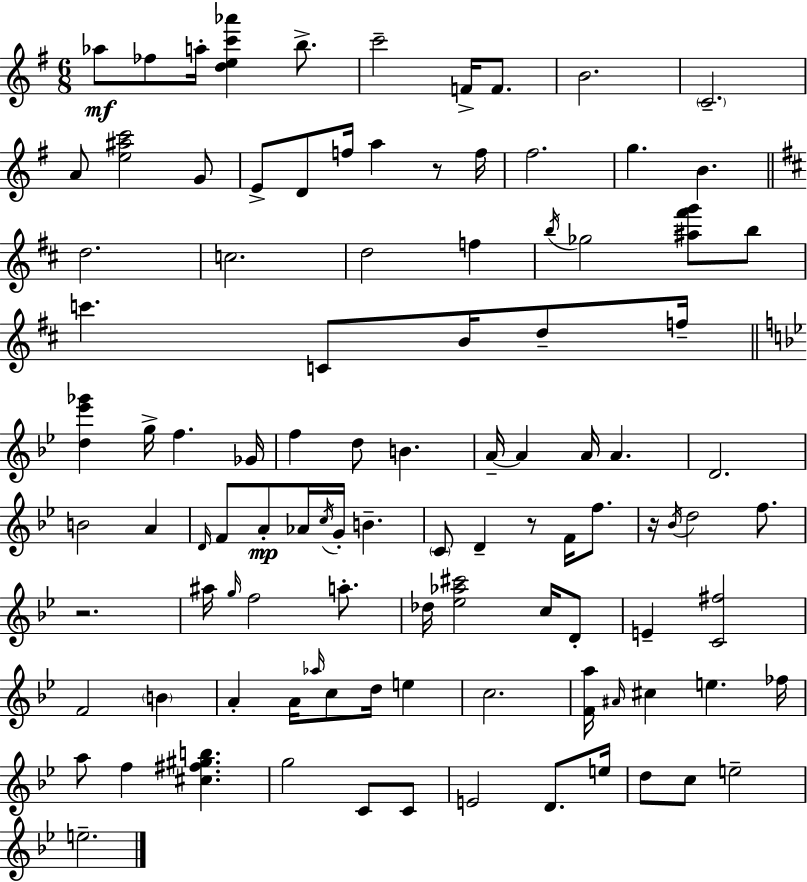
Ab5/e Fb5/e A5/s [D5,E5,C6,Ab6]/q B5/e. C6/h F4/s F4/e. B4/h. C4/h. A4/e [E5,A#5,C6]/h G4/e E4/e D4/e F5/s A5/q R/e F5/s F#5/h. G5/q. B4/q. D5/h. C5/h. D5/h F5/q {B5/s} Gb5/h [A#5,F#6,G6]/e B5/e C6/q. C4/e B4/s D5/e F5/s [D5,Eb6,Gb6]/q G5/s F5/q. Gb4/s F5/q D5/e B4/q. A4/s A4/q A4/s A4/q. D4/h. B4/h A4/q {D4/s} F4/e A4/e Ab4/s {C5/s} G4/s B4/q. C4/e D4/q R/e F4/s F5/e. R/s {Bb4/s} D5/h F5/e. R/h. A#5/s {G5/s} F5/h A5/e. Db5/s [Eb5,Ab5,C#6]/h C5/s D4/e E4/q [C4,F#5]/h F4/h B4/q A4/q A4/s {Ab5/s} C5/e D5/s E5/q C5/h. [F4,A5]/s {A#4/s} C#5/q E5/q. Fb5/s A5/e F5/q [C#5,F#5,G#5,B5]/q. G5/h C4/e C4/e E4/h D4/e. E5/s D5/e C5/e E5/h E5/h.